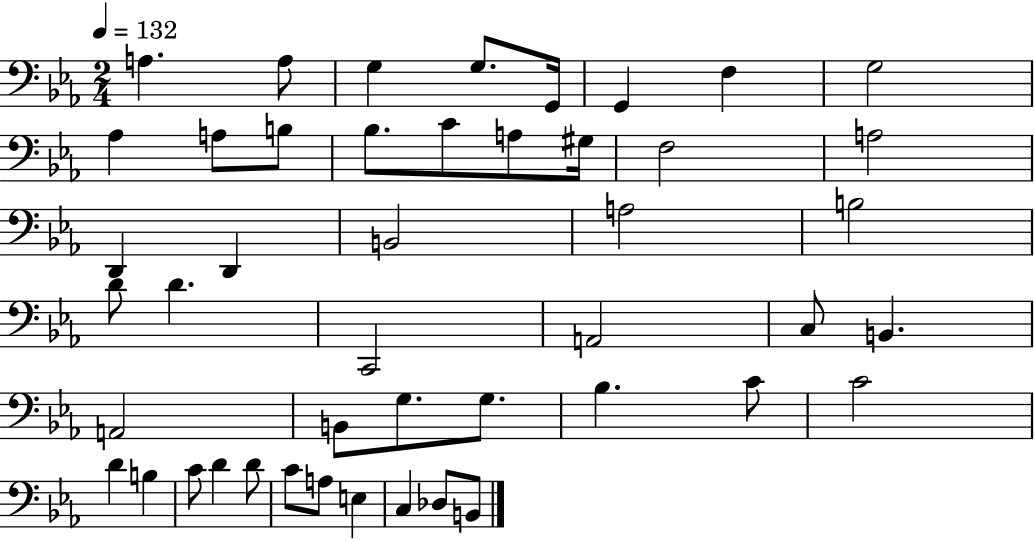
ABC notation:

X:1
T:
M:2/4
L:1/8
Q:1/4=132
K:Eb clef=bass
=A,3 =A, | G,2 G,3/2 G,,/2 | G,,2 F,2 | G,4 |
A,2 =A, =B, | B,3/2 C =A, ^G,/2 | F,4 | =A,4 |
D,,2 D,,2 | =B,,4 | =A,4 | =B,4 |
D D3 | C,,4 | =A,,4 | C, =B,,3 |
=A,,4 | =B,, G,3/2 G,3/2 | B,3 C | C4 |
D2 =B,2 | C D2 D | C =A, =E,2 | C,2 _D, =B,, |]